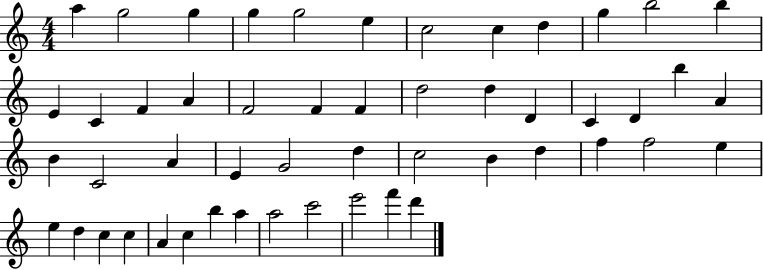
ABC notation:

X:1
T:
M:4/4
L:1/8
K:C
a2 g4 g2 | g2 g4 e2 | c4 c2 d2 | g2 b4 b2 |
E2 C2 F2 A2 | F4 F2 F2 | d4 d2 D2 | C2 D2 b2 A2 |
B2 C4 A2 | E2 G4 d2 | c4 B2 d2 | f2 f4 e2 |
e2 d2 c2 c2 | A2 c2 b2 a2 | a4 c'4 | e'4 f'2 d'2 |]